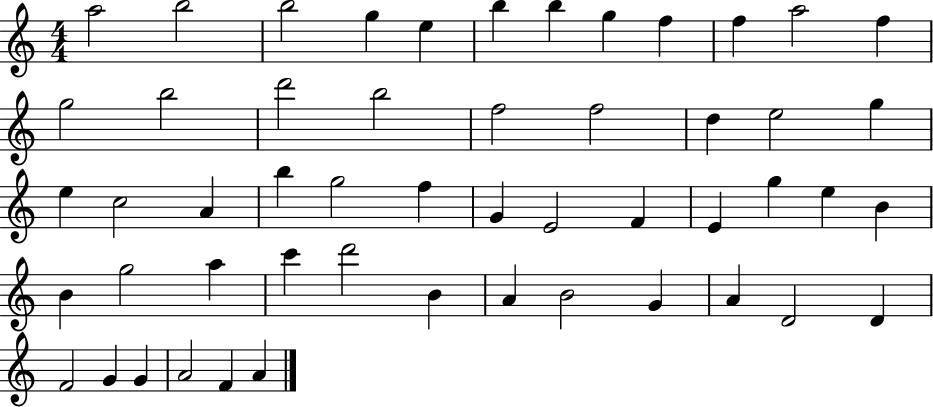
X:1
T:
M:4/4
L:1/8
K:C
a4 b4 | b4 g2 e2 | b2 b2 g2 f2 | f2 a4 f2 |
g4 b4 | d'4 b4 | f4 f4 | d2 e4 g2 |
e2 c4 A2 | b2 g4 f2 | G2 E4 F2 | E2 g2 e2 B2 |
B2 g4 a2 | c'2 d'4 B2 | A2 B4 G2 | A2 D4 D2 |
F4 G2 G2 | A4 F2 A2 |]